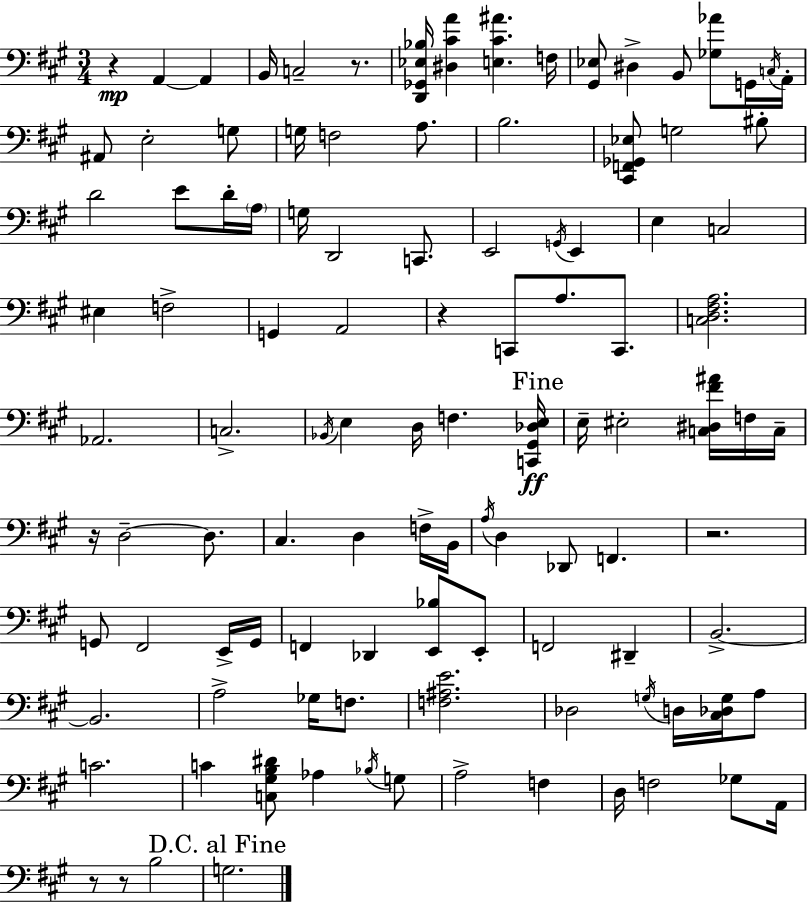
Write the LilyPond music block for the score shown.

{
  \clef bass
  \numericTimeSignature
  \time 3/4
  \key a \major
  r4\mp a,4~ a,4 | b,16 c2-- r8. | <d, ges, ees bes>16 <dis cis' a'>4 <e cis' ais'>4. f16 | <gis, ees>8 dis4-> b,8 <ges aes'>8 g,16 \acciaccatura { c16 } a,16-. | \break ais,8 e2-. g8 | g16 f2 a8. | b2. | <cis, f, ges, ees>8 g2 bis8-. | \break d'2 e'8 d'16-. \parenthesize a16 | g16 d,2 c,8. | e,2 \acciaccatura { g,16 } e,4 | e4 c2 | \break eis4 f2-> | g,4 a,2 | r4 c,8 a8. c,8. | <c d fis a>2. | \break aes,2. | c2.-> | \acciaccatura { bes,16 } e4 d16 f4. <c, gis, des e>16\ff | \once \override Score.RehearsalMark.break-visibility = #begin-of-line-invisible \once \override Score.RehearsalMark.self-alignment-X = #RIGHT \mark "Fine" e16-- eis2-. <c dis fis' ais'>16 f16 c16-- | \break r16 d2--~ d8. | cis4. d4 f16-> b,16 | \acciaccatura { a16 } d4 des,8 f,4. | r2. | \break g,8 fis,2 e,16-> g,16 | f,4 des,4 <e, bes>8 e,8-. | f,2 dis,4-- | b,2.->~ | \break b,2. | a2-> ges16 f8. | <f ais e'>2. | des2 \acciaccatura { g16 } d16 <cis des g>16 a8 | \break c'2. | c'4 <c gis b dis'>8 aes4 \acciaccatura { bes16 } g8 | a2-> f4 | d16 f2 ges8 a,16 | \break r8 r8 b2 | g2. | \once \override Score.RehearsalMark.break-visibility = #begin-of-line-invisible \once \override Score.RehearsalMark.self-alignment-X = #RIGHT \mark "D.C. al Fine" \bar "|."
}